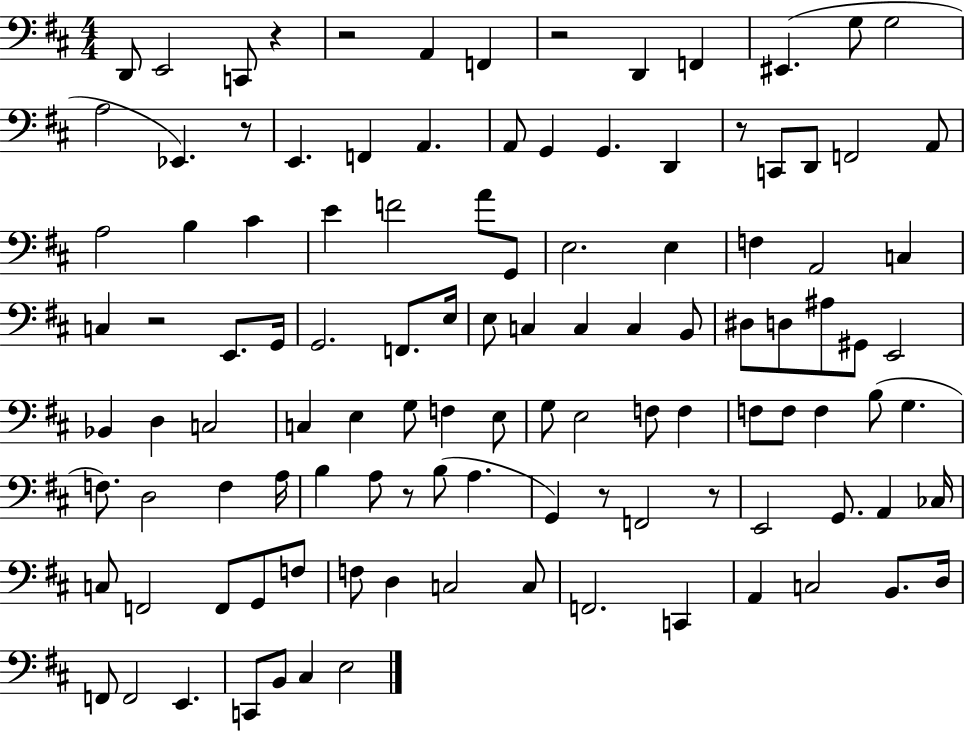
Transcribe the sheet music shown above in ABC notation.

X:1
T:
M:4/4
L:1/8
K:D clef=bass
D,, E,,4 =C,, z2 | z4 A,,2 =F,,2 | z4 D,,2 =F,,2 | (^E,,3 G, G,4 |
A,4 _E,,3) z | E,,3 =F,,2 A,,3 | A,, G,,2 G,,3 D,,2 | z =C,, D,, =F,,4 A,, |
A,4 B,2 C2 | E2 =F4 A G,, | E,6 E,2 | =F,2 A,,4 =C,2 |
=C,2 z4 E,,3/2 G,,/2 | G,,6 =F,,3/2 E,/2 | E, =C,2 =C,2 =C,2 B,, | ^D, =D, ^A, ^G,, E,,4 |
_B,,2 D,2 =C,4 | =C,2 E,2 G, =F,2 E, | G, E,4 =F, =F,2 | =F, =F, =F,2 (B, G,3 |
=F,3/2) D,4 =F,2 A,/2 | B,2 A, z (B, A,3 | G,,2) z =F,,4 z | E,,4 G,,3/2 A,,2 _C,/2 |
=C, =F,,4 =F,, G,, =F, | =F, D,2 =C,4 =C, | =F,,6 =C,,2 | A,,2 =C,4 B,,3/2 D,/2 |
=F,, =F,,4 E,,3 | =C,, B,, ^C,2 E,4 |]